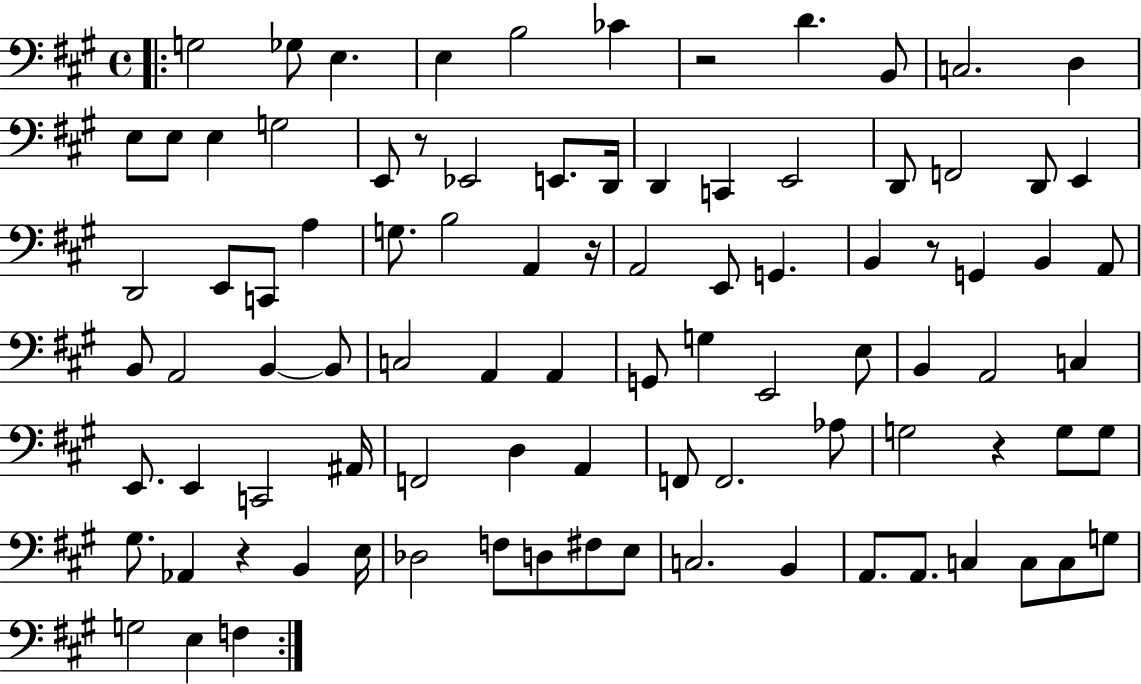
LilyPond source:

{
  \clef bass
  \time 4/4
  \defaultTimeSignature
  \key a \major
  \repeat volta 2 { \bar ".|:" g2 ges8 e4. | e4 b2 ces'4 | r2 d'4. b,8 | c2. d4 | \break e8 e8 e4 g2 | e,8 r8 ees,2 e,8. d,16 | d,4 c,4 e,2 | d,8 f,2 d,8 e,4 | \break d,2 e,8 c,8 a4 | g8. b2 a,4 r16 | a,2 e,8 g,4. | b,4 r8 g,4 b,4 a,8 | \break b,8 a,2 b,4~ b,8 | c2 a,4 a,4 | g,8 g4 e,2 e8 | b,4 a,2 c4 | \break e,8. e,4 c,2 ais,16 | f,2 d4 a,4 | f,8 f,2. aes8 | g2 r4 g8 g8 | \break gis8. aes,4 r4 b,4 e16 | des2 f8 d8 fis8 e8 | c2. b,4 | a,8. a,8. c4 c8 c8 g8 | \break g2 e4 f4 | }
}